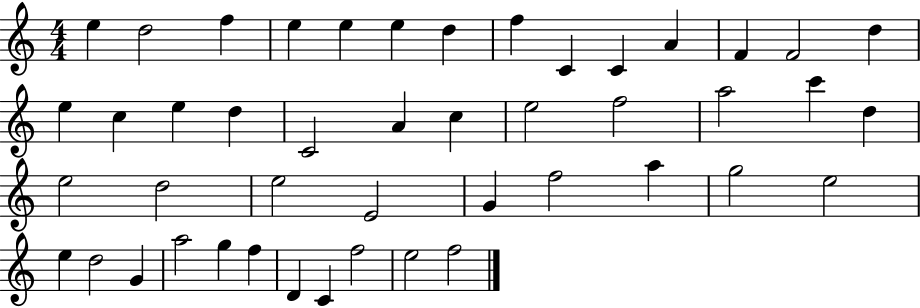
E5/q D5/h F5/q E5/q E5/q E5/q D5/q F5/q C4/q C4/q A4/q F4/q F4/h D5/q E5/q C5/q E5/q D5/q C4/h A4/q C5/q E5/h F5/h A5/h C6/q D5/q E5/h D5/h E5/h E4/h G4/q F5/h A5/q G5/h E5/h E5/q D5/h G4/q A5/h G5/q F5/q D4/q C4/q F5/h E5/h F5/h